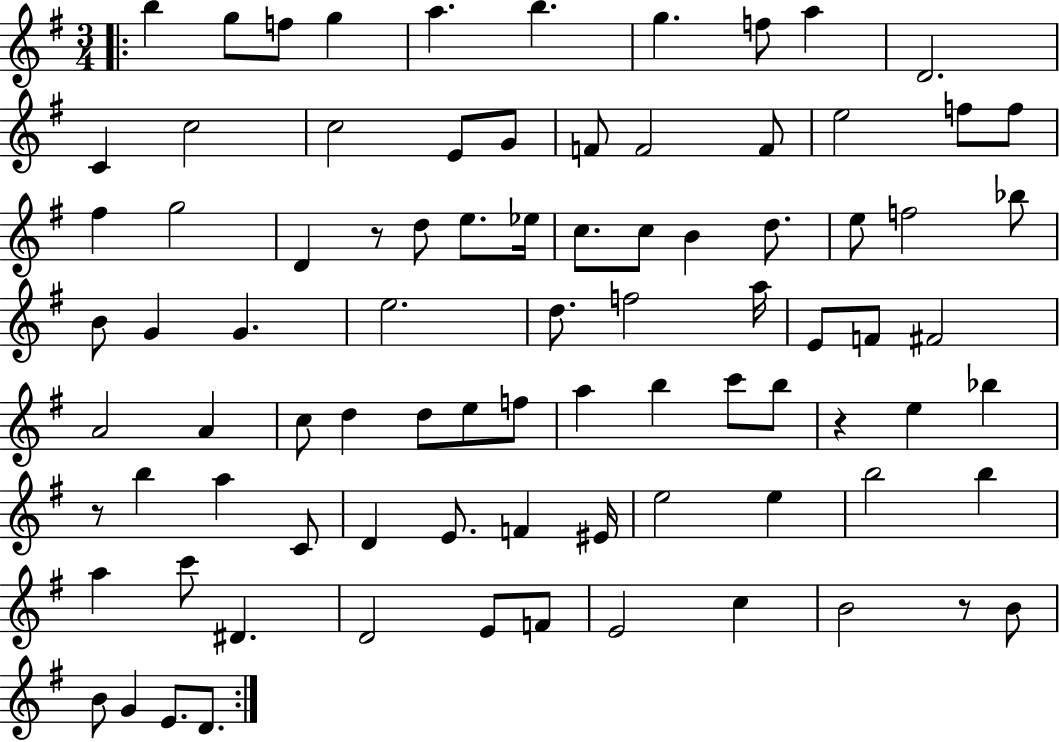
B5/q G5/e F5/e G5/q A5/q. B5/q. G5/q. F5/e A5/q D4/h. C4/q C5/h C5/h E4/e G4/e F4/e F4/h F4/e E5/h F5/e F5/e F#5/q G5/h D4/q R/e D5/e E5/e. Eb5/s C5/e. C5/e B4/q D5/e. E5/e F5/h Bb5/e B4/e G4/q G4/q. E5/h. D5/e. F5/h A5/s E4/e F4/e F#4/h A4/h A4/q C5/e D5/q D5/e E5/e F5/e A5/q B5/q C6/e B5/e R/q E5/q Bb5/q R/e B5/q A5/q C4/e D4/q E4/e. F4/q E#4/s E5/h E5/q B5/h B5/q A5/q C6/e D#4/q. D4/h E4/e F4/e E4/h C5/q B4/h R/e B4/e B4/e G4/q E4/e. D4/e.